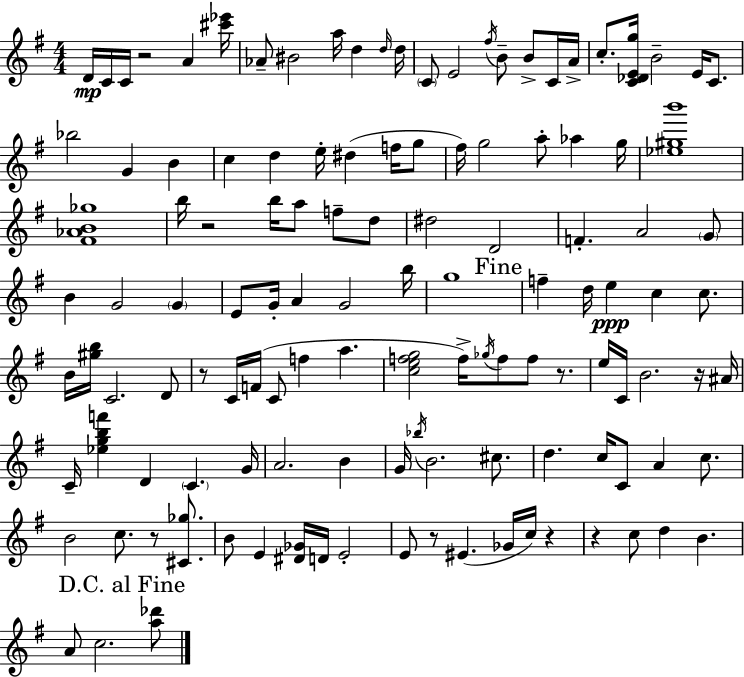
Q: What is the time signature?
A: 4/4